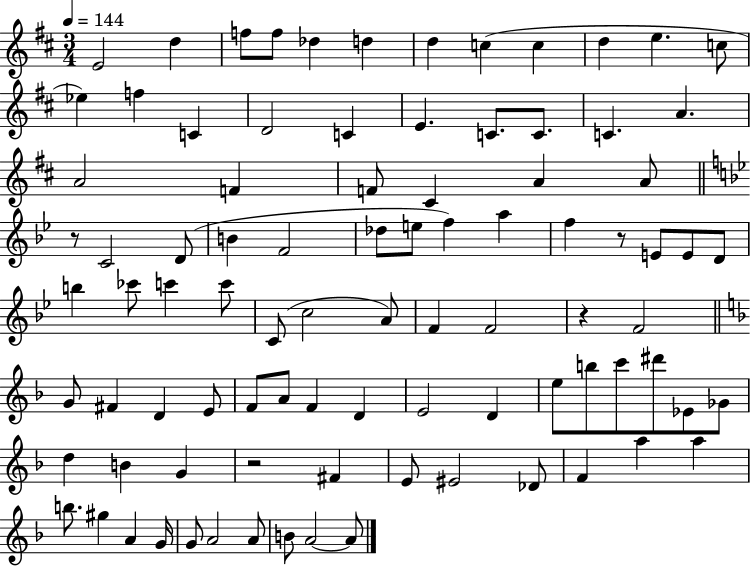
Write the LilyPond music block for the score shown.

{
  \clef treble
  \numericTimeSignature
  \time 3/4
  \key d \major
  \tempo 4 = 144
  e'2 d''4 | f''8 f''8 des''4 d''4 | d''4 c''4( c''4 | d''4 e''4. c''8 | \break ees''4) f''4 c'4 | d'2 c'4 | e'4. c'8. c'8. | c'4. a'4. | \break a'2 f'4 | f'8 cis'4 a'4 a'8 | \bar "||" \break \key g \minor r8 c'2 d'8( | b'4 f'2 | des''8 e''8 f''4) a''4 | f''4 r8 e'8 e'8 d'8 | \break b''4 ces'''8 c'''4 c'''8 | c'8( c''2 a'8) | f'4 f'2 | r4 f'2 | \break \bar "||" \break \key d \minor g'8 fis'4 d'4 e'8 | f'8 a'8 f'4 d'4 | e'2 d'4 | e''8 b''8 c'''8 dis'''8 ees'8 ges'8 | \break d''4 b'4 g'4 | r2 fis'4 | e'8 eis'2 des'8 | f'4 a''4 a''4 | \break b''8. gis''4 a'4 g'16 | g'8 a'2 a'8 | b'8 a'2~ a'8 | \bar "|."
}